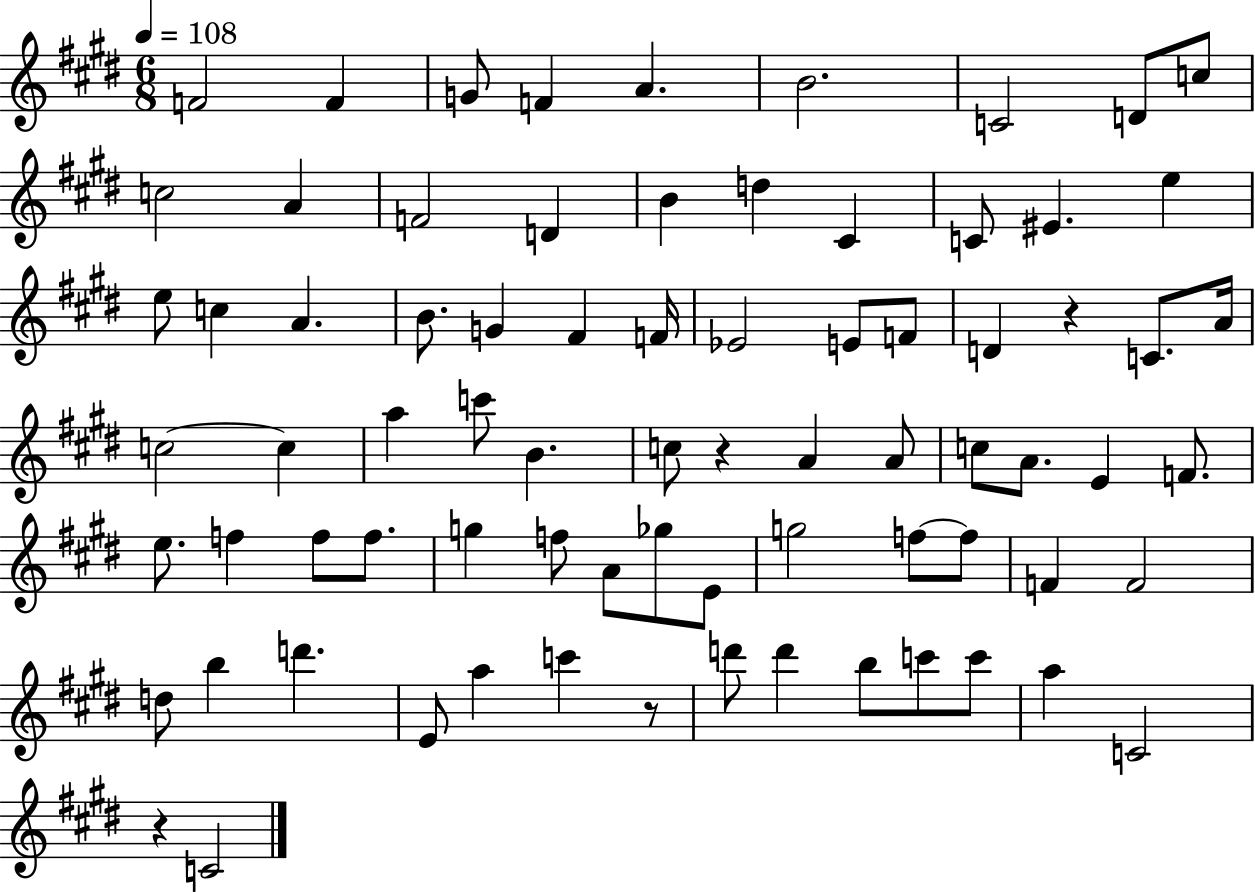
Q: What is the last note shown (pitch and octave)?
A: C4